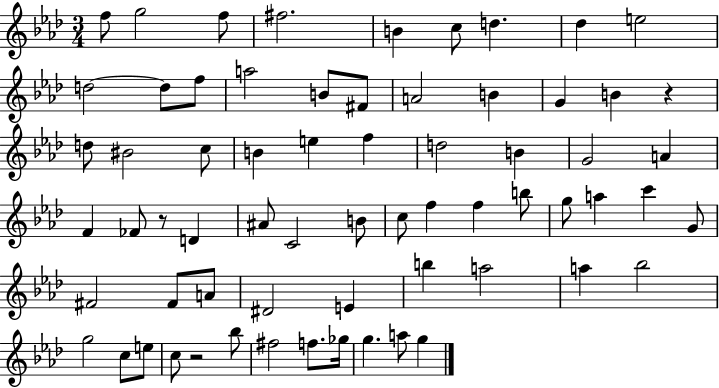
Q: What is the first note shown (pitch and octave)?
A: F5